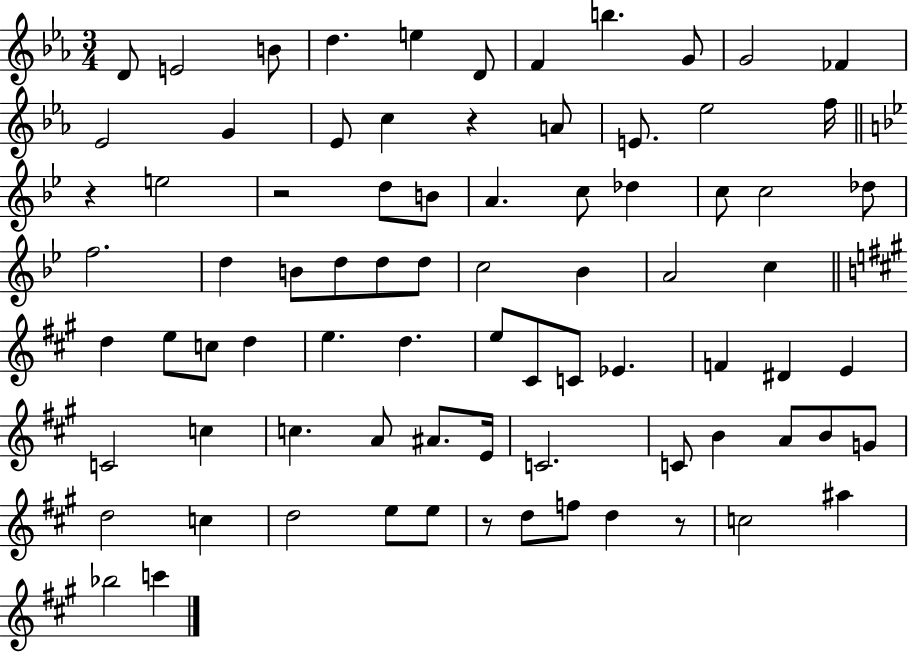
D4/e E4/h B4/e D5/q. E5/q D4/e F4/q B5/q. G4/e G4/h Fb4/q Eb4/h G4/q Eb4/e C5/q R/q A4/e E4/e. Eb5/h F5/s R/q E5/h R/h D5/e B4/e A4/q. C5/e Db5/q C5/e C5/h Db5/e F5/h. D5/q B4/e D5/e D5/e D5/e C5/h Bb4/q A4/h C5/q D5/q E5/e C5/e D5/q E5/q. D5/q. E5/e C#4/e C4/e Eb4/q. F4/q D#4/q E4/q C4/h C5/q C5/q. A4/e A#4/e. E4/s C4/h. C4/e B4/q A4/e B4/e G4/e D5/h C5/q D5/h E5/e E5/e R/e D5/e F5/e D5/q R/e C5/h A#5/q Bb5/h C6/q